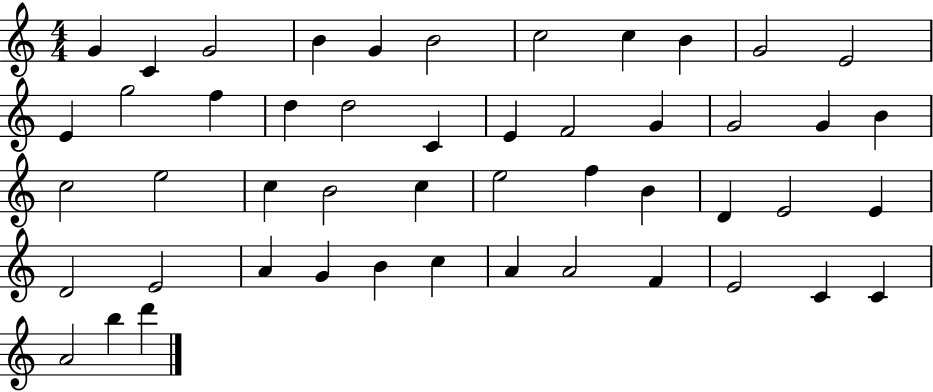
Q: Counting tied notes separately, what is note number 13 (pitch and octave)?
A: G5